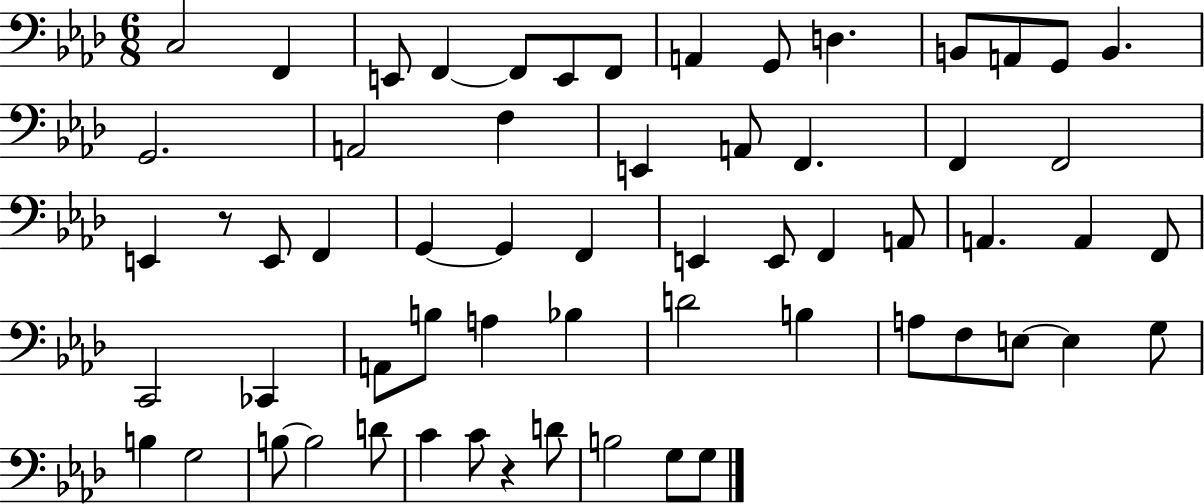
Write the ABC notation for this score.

X:1
T:
M:6/8
L:1/8
K:Ab clef=bass
C,4 F,,2 | =E,, F,,2- F,, =E,, F,, | =A,,2 G,, =D,3 | =B,, =A,, G,, =B,,3 |
G,,6 | =A,,4 F,2 | =E,,2 =A,, F,,3 | F,,2 F,,4 |
=E,,2 z =E,, F,,2 | G,,2- G,,2 F,,2 | =E,,2 =E,, F,,2 =A,, | =A,,3 =A,,2 F,, |
C,,4 _C,,2 | =A,, =B, =A,2 _B,2 | =D4 =B,2 | =A, F, =E,- =E,2 G, |
=B,2 G,4 | =B,- =B,4 =D | C2 C z2 =D | =B,4 G, G, |]